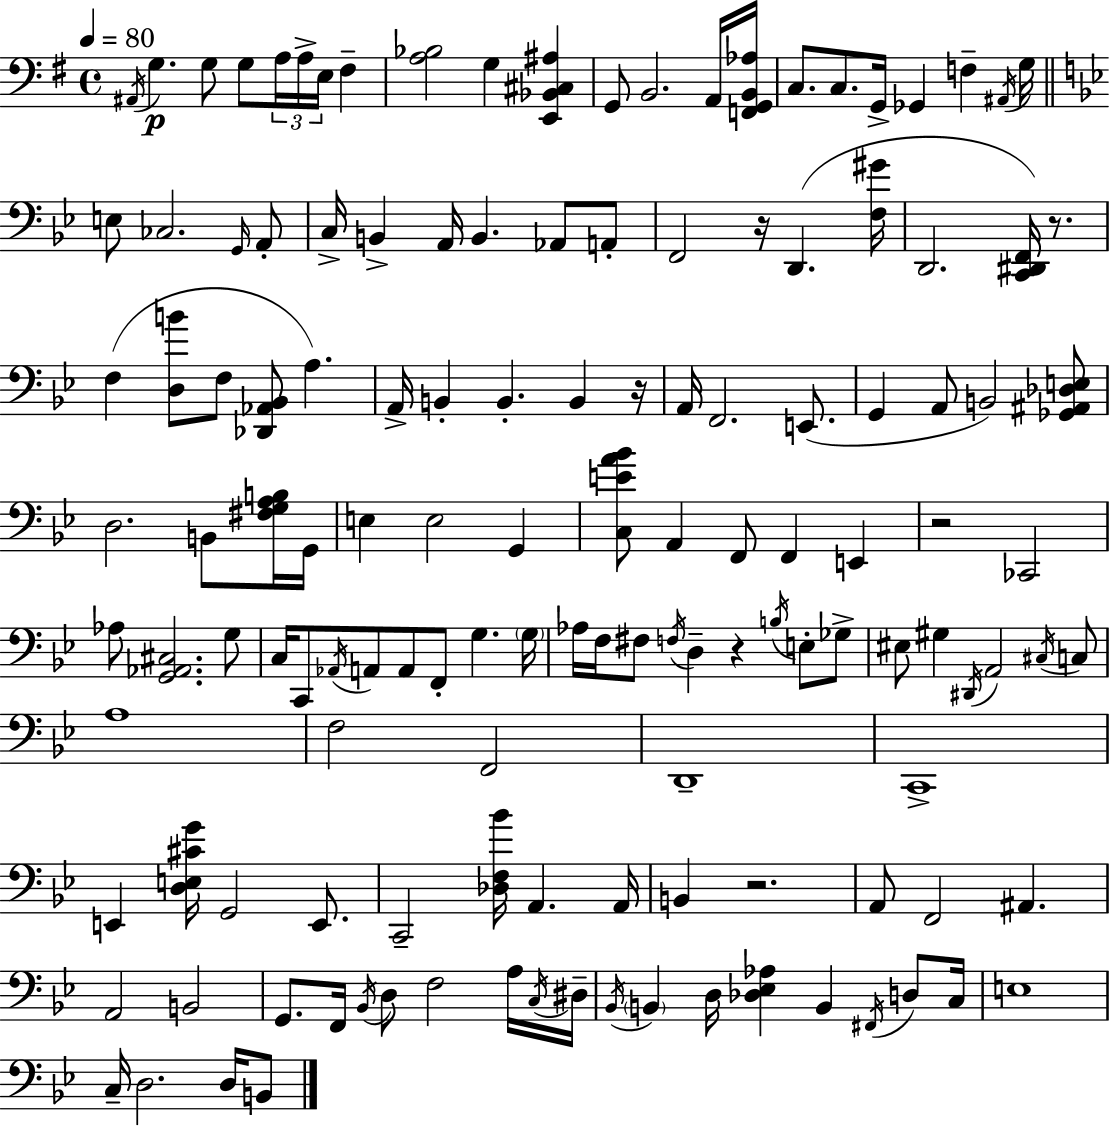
{
  \clef bass
  \time 4/4
  \defaultTimeSignature
  \key g \major
  \tempo 4 = 80
  \acciaccatura { ais,16 }\p g4. g8 g8 \tuplet 3/2 { a16 a16-> e16 } fis4-- | <a bes>2 g4 <e, bes, cis ais>4 | g,8 b,2. a,16 <f, g, b, aes>16 | c8. c8. g,16-> ges,4 f4-- \acciaccatura { ais,16 } g16 | \break \bar "||" \break \key g \minor e8 ces2. \grace { g,16 } a,8-. | c16-> b,4-> a,16 b,4. aes,8 a,8-. | f,2 r16 d,4.( <f gis'>16 | d,2. <c, dis, f,>16) r8. | \break f4( <d b'>8 f8 <des, aes, bes,>8 a4.) | a,16-> b,4-. b,4.-. b,4 r16 | a,16 f,2. e,8.( | g,4 a,8 b,2) <ges, ais, des e>8 | \break d2. b,8 <fis g a b>16 g,16 | e4 e2 g,4 | <c e' a' bes'>8 a,4 f,8 f,4 e,4 | r2 ces,2 | \break aes8 <g, aes, cis>2. g8 | c16 c,8 \acciaccatura { aes,16 } a,8 a,8 f,8-. g4. \parenthesize g16 | aes16 f16 fis8 \acciaccatura { f16 } d4-- r4 \acciaccatura { b16 } e8-. ges8-> | eis8 gis4 \acciaccatura { dis,16 } a,2 \acciaccatura { cis16 } c8 | \break a1 | f2 f,2 | d,1-- | c,1-> | \break e,4 <d e cis' g'>16 g,2 e,8. | c,2-- <des f bes'>16 a,4. a,16 | b,4 r2. | a,8 f,2 ais,4. | \break a,2 b,2 | g,8. f,16 \acciaccatura { bes,16 } d8 f2 a16 \acciaccatura { c16 } dis16-- | \acciaccatura { bes,16 } \parenthesize b,4 d16 <des ees aes>4 b,4 \acciaccatura { fis,16 } d8 c16 | e1 | \break c16-- d2. d16 b,8 | \bar "|."
}